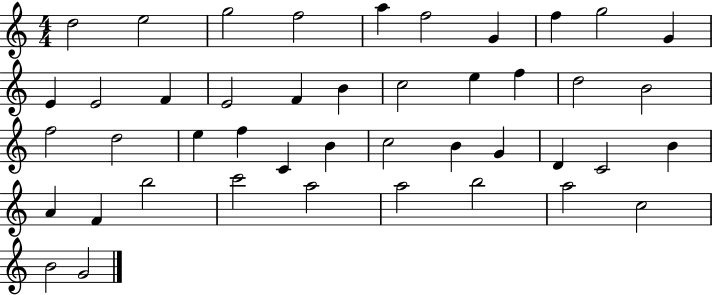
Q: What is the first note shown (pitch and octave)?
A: D5